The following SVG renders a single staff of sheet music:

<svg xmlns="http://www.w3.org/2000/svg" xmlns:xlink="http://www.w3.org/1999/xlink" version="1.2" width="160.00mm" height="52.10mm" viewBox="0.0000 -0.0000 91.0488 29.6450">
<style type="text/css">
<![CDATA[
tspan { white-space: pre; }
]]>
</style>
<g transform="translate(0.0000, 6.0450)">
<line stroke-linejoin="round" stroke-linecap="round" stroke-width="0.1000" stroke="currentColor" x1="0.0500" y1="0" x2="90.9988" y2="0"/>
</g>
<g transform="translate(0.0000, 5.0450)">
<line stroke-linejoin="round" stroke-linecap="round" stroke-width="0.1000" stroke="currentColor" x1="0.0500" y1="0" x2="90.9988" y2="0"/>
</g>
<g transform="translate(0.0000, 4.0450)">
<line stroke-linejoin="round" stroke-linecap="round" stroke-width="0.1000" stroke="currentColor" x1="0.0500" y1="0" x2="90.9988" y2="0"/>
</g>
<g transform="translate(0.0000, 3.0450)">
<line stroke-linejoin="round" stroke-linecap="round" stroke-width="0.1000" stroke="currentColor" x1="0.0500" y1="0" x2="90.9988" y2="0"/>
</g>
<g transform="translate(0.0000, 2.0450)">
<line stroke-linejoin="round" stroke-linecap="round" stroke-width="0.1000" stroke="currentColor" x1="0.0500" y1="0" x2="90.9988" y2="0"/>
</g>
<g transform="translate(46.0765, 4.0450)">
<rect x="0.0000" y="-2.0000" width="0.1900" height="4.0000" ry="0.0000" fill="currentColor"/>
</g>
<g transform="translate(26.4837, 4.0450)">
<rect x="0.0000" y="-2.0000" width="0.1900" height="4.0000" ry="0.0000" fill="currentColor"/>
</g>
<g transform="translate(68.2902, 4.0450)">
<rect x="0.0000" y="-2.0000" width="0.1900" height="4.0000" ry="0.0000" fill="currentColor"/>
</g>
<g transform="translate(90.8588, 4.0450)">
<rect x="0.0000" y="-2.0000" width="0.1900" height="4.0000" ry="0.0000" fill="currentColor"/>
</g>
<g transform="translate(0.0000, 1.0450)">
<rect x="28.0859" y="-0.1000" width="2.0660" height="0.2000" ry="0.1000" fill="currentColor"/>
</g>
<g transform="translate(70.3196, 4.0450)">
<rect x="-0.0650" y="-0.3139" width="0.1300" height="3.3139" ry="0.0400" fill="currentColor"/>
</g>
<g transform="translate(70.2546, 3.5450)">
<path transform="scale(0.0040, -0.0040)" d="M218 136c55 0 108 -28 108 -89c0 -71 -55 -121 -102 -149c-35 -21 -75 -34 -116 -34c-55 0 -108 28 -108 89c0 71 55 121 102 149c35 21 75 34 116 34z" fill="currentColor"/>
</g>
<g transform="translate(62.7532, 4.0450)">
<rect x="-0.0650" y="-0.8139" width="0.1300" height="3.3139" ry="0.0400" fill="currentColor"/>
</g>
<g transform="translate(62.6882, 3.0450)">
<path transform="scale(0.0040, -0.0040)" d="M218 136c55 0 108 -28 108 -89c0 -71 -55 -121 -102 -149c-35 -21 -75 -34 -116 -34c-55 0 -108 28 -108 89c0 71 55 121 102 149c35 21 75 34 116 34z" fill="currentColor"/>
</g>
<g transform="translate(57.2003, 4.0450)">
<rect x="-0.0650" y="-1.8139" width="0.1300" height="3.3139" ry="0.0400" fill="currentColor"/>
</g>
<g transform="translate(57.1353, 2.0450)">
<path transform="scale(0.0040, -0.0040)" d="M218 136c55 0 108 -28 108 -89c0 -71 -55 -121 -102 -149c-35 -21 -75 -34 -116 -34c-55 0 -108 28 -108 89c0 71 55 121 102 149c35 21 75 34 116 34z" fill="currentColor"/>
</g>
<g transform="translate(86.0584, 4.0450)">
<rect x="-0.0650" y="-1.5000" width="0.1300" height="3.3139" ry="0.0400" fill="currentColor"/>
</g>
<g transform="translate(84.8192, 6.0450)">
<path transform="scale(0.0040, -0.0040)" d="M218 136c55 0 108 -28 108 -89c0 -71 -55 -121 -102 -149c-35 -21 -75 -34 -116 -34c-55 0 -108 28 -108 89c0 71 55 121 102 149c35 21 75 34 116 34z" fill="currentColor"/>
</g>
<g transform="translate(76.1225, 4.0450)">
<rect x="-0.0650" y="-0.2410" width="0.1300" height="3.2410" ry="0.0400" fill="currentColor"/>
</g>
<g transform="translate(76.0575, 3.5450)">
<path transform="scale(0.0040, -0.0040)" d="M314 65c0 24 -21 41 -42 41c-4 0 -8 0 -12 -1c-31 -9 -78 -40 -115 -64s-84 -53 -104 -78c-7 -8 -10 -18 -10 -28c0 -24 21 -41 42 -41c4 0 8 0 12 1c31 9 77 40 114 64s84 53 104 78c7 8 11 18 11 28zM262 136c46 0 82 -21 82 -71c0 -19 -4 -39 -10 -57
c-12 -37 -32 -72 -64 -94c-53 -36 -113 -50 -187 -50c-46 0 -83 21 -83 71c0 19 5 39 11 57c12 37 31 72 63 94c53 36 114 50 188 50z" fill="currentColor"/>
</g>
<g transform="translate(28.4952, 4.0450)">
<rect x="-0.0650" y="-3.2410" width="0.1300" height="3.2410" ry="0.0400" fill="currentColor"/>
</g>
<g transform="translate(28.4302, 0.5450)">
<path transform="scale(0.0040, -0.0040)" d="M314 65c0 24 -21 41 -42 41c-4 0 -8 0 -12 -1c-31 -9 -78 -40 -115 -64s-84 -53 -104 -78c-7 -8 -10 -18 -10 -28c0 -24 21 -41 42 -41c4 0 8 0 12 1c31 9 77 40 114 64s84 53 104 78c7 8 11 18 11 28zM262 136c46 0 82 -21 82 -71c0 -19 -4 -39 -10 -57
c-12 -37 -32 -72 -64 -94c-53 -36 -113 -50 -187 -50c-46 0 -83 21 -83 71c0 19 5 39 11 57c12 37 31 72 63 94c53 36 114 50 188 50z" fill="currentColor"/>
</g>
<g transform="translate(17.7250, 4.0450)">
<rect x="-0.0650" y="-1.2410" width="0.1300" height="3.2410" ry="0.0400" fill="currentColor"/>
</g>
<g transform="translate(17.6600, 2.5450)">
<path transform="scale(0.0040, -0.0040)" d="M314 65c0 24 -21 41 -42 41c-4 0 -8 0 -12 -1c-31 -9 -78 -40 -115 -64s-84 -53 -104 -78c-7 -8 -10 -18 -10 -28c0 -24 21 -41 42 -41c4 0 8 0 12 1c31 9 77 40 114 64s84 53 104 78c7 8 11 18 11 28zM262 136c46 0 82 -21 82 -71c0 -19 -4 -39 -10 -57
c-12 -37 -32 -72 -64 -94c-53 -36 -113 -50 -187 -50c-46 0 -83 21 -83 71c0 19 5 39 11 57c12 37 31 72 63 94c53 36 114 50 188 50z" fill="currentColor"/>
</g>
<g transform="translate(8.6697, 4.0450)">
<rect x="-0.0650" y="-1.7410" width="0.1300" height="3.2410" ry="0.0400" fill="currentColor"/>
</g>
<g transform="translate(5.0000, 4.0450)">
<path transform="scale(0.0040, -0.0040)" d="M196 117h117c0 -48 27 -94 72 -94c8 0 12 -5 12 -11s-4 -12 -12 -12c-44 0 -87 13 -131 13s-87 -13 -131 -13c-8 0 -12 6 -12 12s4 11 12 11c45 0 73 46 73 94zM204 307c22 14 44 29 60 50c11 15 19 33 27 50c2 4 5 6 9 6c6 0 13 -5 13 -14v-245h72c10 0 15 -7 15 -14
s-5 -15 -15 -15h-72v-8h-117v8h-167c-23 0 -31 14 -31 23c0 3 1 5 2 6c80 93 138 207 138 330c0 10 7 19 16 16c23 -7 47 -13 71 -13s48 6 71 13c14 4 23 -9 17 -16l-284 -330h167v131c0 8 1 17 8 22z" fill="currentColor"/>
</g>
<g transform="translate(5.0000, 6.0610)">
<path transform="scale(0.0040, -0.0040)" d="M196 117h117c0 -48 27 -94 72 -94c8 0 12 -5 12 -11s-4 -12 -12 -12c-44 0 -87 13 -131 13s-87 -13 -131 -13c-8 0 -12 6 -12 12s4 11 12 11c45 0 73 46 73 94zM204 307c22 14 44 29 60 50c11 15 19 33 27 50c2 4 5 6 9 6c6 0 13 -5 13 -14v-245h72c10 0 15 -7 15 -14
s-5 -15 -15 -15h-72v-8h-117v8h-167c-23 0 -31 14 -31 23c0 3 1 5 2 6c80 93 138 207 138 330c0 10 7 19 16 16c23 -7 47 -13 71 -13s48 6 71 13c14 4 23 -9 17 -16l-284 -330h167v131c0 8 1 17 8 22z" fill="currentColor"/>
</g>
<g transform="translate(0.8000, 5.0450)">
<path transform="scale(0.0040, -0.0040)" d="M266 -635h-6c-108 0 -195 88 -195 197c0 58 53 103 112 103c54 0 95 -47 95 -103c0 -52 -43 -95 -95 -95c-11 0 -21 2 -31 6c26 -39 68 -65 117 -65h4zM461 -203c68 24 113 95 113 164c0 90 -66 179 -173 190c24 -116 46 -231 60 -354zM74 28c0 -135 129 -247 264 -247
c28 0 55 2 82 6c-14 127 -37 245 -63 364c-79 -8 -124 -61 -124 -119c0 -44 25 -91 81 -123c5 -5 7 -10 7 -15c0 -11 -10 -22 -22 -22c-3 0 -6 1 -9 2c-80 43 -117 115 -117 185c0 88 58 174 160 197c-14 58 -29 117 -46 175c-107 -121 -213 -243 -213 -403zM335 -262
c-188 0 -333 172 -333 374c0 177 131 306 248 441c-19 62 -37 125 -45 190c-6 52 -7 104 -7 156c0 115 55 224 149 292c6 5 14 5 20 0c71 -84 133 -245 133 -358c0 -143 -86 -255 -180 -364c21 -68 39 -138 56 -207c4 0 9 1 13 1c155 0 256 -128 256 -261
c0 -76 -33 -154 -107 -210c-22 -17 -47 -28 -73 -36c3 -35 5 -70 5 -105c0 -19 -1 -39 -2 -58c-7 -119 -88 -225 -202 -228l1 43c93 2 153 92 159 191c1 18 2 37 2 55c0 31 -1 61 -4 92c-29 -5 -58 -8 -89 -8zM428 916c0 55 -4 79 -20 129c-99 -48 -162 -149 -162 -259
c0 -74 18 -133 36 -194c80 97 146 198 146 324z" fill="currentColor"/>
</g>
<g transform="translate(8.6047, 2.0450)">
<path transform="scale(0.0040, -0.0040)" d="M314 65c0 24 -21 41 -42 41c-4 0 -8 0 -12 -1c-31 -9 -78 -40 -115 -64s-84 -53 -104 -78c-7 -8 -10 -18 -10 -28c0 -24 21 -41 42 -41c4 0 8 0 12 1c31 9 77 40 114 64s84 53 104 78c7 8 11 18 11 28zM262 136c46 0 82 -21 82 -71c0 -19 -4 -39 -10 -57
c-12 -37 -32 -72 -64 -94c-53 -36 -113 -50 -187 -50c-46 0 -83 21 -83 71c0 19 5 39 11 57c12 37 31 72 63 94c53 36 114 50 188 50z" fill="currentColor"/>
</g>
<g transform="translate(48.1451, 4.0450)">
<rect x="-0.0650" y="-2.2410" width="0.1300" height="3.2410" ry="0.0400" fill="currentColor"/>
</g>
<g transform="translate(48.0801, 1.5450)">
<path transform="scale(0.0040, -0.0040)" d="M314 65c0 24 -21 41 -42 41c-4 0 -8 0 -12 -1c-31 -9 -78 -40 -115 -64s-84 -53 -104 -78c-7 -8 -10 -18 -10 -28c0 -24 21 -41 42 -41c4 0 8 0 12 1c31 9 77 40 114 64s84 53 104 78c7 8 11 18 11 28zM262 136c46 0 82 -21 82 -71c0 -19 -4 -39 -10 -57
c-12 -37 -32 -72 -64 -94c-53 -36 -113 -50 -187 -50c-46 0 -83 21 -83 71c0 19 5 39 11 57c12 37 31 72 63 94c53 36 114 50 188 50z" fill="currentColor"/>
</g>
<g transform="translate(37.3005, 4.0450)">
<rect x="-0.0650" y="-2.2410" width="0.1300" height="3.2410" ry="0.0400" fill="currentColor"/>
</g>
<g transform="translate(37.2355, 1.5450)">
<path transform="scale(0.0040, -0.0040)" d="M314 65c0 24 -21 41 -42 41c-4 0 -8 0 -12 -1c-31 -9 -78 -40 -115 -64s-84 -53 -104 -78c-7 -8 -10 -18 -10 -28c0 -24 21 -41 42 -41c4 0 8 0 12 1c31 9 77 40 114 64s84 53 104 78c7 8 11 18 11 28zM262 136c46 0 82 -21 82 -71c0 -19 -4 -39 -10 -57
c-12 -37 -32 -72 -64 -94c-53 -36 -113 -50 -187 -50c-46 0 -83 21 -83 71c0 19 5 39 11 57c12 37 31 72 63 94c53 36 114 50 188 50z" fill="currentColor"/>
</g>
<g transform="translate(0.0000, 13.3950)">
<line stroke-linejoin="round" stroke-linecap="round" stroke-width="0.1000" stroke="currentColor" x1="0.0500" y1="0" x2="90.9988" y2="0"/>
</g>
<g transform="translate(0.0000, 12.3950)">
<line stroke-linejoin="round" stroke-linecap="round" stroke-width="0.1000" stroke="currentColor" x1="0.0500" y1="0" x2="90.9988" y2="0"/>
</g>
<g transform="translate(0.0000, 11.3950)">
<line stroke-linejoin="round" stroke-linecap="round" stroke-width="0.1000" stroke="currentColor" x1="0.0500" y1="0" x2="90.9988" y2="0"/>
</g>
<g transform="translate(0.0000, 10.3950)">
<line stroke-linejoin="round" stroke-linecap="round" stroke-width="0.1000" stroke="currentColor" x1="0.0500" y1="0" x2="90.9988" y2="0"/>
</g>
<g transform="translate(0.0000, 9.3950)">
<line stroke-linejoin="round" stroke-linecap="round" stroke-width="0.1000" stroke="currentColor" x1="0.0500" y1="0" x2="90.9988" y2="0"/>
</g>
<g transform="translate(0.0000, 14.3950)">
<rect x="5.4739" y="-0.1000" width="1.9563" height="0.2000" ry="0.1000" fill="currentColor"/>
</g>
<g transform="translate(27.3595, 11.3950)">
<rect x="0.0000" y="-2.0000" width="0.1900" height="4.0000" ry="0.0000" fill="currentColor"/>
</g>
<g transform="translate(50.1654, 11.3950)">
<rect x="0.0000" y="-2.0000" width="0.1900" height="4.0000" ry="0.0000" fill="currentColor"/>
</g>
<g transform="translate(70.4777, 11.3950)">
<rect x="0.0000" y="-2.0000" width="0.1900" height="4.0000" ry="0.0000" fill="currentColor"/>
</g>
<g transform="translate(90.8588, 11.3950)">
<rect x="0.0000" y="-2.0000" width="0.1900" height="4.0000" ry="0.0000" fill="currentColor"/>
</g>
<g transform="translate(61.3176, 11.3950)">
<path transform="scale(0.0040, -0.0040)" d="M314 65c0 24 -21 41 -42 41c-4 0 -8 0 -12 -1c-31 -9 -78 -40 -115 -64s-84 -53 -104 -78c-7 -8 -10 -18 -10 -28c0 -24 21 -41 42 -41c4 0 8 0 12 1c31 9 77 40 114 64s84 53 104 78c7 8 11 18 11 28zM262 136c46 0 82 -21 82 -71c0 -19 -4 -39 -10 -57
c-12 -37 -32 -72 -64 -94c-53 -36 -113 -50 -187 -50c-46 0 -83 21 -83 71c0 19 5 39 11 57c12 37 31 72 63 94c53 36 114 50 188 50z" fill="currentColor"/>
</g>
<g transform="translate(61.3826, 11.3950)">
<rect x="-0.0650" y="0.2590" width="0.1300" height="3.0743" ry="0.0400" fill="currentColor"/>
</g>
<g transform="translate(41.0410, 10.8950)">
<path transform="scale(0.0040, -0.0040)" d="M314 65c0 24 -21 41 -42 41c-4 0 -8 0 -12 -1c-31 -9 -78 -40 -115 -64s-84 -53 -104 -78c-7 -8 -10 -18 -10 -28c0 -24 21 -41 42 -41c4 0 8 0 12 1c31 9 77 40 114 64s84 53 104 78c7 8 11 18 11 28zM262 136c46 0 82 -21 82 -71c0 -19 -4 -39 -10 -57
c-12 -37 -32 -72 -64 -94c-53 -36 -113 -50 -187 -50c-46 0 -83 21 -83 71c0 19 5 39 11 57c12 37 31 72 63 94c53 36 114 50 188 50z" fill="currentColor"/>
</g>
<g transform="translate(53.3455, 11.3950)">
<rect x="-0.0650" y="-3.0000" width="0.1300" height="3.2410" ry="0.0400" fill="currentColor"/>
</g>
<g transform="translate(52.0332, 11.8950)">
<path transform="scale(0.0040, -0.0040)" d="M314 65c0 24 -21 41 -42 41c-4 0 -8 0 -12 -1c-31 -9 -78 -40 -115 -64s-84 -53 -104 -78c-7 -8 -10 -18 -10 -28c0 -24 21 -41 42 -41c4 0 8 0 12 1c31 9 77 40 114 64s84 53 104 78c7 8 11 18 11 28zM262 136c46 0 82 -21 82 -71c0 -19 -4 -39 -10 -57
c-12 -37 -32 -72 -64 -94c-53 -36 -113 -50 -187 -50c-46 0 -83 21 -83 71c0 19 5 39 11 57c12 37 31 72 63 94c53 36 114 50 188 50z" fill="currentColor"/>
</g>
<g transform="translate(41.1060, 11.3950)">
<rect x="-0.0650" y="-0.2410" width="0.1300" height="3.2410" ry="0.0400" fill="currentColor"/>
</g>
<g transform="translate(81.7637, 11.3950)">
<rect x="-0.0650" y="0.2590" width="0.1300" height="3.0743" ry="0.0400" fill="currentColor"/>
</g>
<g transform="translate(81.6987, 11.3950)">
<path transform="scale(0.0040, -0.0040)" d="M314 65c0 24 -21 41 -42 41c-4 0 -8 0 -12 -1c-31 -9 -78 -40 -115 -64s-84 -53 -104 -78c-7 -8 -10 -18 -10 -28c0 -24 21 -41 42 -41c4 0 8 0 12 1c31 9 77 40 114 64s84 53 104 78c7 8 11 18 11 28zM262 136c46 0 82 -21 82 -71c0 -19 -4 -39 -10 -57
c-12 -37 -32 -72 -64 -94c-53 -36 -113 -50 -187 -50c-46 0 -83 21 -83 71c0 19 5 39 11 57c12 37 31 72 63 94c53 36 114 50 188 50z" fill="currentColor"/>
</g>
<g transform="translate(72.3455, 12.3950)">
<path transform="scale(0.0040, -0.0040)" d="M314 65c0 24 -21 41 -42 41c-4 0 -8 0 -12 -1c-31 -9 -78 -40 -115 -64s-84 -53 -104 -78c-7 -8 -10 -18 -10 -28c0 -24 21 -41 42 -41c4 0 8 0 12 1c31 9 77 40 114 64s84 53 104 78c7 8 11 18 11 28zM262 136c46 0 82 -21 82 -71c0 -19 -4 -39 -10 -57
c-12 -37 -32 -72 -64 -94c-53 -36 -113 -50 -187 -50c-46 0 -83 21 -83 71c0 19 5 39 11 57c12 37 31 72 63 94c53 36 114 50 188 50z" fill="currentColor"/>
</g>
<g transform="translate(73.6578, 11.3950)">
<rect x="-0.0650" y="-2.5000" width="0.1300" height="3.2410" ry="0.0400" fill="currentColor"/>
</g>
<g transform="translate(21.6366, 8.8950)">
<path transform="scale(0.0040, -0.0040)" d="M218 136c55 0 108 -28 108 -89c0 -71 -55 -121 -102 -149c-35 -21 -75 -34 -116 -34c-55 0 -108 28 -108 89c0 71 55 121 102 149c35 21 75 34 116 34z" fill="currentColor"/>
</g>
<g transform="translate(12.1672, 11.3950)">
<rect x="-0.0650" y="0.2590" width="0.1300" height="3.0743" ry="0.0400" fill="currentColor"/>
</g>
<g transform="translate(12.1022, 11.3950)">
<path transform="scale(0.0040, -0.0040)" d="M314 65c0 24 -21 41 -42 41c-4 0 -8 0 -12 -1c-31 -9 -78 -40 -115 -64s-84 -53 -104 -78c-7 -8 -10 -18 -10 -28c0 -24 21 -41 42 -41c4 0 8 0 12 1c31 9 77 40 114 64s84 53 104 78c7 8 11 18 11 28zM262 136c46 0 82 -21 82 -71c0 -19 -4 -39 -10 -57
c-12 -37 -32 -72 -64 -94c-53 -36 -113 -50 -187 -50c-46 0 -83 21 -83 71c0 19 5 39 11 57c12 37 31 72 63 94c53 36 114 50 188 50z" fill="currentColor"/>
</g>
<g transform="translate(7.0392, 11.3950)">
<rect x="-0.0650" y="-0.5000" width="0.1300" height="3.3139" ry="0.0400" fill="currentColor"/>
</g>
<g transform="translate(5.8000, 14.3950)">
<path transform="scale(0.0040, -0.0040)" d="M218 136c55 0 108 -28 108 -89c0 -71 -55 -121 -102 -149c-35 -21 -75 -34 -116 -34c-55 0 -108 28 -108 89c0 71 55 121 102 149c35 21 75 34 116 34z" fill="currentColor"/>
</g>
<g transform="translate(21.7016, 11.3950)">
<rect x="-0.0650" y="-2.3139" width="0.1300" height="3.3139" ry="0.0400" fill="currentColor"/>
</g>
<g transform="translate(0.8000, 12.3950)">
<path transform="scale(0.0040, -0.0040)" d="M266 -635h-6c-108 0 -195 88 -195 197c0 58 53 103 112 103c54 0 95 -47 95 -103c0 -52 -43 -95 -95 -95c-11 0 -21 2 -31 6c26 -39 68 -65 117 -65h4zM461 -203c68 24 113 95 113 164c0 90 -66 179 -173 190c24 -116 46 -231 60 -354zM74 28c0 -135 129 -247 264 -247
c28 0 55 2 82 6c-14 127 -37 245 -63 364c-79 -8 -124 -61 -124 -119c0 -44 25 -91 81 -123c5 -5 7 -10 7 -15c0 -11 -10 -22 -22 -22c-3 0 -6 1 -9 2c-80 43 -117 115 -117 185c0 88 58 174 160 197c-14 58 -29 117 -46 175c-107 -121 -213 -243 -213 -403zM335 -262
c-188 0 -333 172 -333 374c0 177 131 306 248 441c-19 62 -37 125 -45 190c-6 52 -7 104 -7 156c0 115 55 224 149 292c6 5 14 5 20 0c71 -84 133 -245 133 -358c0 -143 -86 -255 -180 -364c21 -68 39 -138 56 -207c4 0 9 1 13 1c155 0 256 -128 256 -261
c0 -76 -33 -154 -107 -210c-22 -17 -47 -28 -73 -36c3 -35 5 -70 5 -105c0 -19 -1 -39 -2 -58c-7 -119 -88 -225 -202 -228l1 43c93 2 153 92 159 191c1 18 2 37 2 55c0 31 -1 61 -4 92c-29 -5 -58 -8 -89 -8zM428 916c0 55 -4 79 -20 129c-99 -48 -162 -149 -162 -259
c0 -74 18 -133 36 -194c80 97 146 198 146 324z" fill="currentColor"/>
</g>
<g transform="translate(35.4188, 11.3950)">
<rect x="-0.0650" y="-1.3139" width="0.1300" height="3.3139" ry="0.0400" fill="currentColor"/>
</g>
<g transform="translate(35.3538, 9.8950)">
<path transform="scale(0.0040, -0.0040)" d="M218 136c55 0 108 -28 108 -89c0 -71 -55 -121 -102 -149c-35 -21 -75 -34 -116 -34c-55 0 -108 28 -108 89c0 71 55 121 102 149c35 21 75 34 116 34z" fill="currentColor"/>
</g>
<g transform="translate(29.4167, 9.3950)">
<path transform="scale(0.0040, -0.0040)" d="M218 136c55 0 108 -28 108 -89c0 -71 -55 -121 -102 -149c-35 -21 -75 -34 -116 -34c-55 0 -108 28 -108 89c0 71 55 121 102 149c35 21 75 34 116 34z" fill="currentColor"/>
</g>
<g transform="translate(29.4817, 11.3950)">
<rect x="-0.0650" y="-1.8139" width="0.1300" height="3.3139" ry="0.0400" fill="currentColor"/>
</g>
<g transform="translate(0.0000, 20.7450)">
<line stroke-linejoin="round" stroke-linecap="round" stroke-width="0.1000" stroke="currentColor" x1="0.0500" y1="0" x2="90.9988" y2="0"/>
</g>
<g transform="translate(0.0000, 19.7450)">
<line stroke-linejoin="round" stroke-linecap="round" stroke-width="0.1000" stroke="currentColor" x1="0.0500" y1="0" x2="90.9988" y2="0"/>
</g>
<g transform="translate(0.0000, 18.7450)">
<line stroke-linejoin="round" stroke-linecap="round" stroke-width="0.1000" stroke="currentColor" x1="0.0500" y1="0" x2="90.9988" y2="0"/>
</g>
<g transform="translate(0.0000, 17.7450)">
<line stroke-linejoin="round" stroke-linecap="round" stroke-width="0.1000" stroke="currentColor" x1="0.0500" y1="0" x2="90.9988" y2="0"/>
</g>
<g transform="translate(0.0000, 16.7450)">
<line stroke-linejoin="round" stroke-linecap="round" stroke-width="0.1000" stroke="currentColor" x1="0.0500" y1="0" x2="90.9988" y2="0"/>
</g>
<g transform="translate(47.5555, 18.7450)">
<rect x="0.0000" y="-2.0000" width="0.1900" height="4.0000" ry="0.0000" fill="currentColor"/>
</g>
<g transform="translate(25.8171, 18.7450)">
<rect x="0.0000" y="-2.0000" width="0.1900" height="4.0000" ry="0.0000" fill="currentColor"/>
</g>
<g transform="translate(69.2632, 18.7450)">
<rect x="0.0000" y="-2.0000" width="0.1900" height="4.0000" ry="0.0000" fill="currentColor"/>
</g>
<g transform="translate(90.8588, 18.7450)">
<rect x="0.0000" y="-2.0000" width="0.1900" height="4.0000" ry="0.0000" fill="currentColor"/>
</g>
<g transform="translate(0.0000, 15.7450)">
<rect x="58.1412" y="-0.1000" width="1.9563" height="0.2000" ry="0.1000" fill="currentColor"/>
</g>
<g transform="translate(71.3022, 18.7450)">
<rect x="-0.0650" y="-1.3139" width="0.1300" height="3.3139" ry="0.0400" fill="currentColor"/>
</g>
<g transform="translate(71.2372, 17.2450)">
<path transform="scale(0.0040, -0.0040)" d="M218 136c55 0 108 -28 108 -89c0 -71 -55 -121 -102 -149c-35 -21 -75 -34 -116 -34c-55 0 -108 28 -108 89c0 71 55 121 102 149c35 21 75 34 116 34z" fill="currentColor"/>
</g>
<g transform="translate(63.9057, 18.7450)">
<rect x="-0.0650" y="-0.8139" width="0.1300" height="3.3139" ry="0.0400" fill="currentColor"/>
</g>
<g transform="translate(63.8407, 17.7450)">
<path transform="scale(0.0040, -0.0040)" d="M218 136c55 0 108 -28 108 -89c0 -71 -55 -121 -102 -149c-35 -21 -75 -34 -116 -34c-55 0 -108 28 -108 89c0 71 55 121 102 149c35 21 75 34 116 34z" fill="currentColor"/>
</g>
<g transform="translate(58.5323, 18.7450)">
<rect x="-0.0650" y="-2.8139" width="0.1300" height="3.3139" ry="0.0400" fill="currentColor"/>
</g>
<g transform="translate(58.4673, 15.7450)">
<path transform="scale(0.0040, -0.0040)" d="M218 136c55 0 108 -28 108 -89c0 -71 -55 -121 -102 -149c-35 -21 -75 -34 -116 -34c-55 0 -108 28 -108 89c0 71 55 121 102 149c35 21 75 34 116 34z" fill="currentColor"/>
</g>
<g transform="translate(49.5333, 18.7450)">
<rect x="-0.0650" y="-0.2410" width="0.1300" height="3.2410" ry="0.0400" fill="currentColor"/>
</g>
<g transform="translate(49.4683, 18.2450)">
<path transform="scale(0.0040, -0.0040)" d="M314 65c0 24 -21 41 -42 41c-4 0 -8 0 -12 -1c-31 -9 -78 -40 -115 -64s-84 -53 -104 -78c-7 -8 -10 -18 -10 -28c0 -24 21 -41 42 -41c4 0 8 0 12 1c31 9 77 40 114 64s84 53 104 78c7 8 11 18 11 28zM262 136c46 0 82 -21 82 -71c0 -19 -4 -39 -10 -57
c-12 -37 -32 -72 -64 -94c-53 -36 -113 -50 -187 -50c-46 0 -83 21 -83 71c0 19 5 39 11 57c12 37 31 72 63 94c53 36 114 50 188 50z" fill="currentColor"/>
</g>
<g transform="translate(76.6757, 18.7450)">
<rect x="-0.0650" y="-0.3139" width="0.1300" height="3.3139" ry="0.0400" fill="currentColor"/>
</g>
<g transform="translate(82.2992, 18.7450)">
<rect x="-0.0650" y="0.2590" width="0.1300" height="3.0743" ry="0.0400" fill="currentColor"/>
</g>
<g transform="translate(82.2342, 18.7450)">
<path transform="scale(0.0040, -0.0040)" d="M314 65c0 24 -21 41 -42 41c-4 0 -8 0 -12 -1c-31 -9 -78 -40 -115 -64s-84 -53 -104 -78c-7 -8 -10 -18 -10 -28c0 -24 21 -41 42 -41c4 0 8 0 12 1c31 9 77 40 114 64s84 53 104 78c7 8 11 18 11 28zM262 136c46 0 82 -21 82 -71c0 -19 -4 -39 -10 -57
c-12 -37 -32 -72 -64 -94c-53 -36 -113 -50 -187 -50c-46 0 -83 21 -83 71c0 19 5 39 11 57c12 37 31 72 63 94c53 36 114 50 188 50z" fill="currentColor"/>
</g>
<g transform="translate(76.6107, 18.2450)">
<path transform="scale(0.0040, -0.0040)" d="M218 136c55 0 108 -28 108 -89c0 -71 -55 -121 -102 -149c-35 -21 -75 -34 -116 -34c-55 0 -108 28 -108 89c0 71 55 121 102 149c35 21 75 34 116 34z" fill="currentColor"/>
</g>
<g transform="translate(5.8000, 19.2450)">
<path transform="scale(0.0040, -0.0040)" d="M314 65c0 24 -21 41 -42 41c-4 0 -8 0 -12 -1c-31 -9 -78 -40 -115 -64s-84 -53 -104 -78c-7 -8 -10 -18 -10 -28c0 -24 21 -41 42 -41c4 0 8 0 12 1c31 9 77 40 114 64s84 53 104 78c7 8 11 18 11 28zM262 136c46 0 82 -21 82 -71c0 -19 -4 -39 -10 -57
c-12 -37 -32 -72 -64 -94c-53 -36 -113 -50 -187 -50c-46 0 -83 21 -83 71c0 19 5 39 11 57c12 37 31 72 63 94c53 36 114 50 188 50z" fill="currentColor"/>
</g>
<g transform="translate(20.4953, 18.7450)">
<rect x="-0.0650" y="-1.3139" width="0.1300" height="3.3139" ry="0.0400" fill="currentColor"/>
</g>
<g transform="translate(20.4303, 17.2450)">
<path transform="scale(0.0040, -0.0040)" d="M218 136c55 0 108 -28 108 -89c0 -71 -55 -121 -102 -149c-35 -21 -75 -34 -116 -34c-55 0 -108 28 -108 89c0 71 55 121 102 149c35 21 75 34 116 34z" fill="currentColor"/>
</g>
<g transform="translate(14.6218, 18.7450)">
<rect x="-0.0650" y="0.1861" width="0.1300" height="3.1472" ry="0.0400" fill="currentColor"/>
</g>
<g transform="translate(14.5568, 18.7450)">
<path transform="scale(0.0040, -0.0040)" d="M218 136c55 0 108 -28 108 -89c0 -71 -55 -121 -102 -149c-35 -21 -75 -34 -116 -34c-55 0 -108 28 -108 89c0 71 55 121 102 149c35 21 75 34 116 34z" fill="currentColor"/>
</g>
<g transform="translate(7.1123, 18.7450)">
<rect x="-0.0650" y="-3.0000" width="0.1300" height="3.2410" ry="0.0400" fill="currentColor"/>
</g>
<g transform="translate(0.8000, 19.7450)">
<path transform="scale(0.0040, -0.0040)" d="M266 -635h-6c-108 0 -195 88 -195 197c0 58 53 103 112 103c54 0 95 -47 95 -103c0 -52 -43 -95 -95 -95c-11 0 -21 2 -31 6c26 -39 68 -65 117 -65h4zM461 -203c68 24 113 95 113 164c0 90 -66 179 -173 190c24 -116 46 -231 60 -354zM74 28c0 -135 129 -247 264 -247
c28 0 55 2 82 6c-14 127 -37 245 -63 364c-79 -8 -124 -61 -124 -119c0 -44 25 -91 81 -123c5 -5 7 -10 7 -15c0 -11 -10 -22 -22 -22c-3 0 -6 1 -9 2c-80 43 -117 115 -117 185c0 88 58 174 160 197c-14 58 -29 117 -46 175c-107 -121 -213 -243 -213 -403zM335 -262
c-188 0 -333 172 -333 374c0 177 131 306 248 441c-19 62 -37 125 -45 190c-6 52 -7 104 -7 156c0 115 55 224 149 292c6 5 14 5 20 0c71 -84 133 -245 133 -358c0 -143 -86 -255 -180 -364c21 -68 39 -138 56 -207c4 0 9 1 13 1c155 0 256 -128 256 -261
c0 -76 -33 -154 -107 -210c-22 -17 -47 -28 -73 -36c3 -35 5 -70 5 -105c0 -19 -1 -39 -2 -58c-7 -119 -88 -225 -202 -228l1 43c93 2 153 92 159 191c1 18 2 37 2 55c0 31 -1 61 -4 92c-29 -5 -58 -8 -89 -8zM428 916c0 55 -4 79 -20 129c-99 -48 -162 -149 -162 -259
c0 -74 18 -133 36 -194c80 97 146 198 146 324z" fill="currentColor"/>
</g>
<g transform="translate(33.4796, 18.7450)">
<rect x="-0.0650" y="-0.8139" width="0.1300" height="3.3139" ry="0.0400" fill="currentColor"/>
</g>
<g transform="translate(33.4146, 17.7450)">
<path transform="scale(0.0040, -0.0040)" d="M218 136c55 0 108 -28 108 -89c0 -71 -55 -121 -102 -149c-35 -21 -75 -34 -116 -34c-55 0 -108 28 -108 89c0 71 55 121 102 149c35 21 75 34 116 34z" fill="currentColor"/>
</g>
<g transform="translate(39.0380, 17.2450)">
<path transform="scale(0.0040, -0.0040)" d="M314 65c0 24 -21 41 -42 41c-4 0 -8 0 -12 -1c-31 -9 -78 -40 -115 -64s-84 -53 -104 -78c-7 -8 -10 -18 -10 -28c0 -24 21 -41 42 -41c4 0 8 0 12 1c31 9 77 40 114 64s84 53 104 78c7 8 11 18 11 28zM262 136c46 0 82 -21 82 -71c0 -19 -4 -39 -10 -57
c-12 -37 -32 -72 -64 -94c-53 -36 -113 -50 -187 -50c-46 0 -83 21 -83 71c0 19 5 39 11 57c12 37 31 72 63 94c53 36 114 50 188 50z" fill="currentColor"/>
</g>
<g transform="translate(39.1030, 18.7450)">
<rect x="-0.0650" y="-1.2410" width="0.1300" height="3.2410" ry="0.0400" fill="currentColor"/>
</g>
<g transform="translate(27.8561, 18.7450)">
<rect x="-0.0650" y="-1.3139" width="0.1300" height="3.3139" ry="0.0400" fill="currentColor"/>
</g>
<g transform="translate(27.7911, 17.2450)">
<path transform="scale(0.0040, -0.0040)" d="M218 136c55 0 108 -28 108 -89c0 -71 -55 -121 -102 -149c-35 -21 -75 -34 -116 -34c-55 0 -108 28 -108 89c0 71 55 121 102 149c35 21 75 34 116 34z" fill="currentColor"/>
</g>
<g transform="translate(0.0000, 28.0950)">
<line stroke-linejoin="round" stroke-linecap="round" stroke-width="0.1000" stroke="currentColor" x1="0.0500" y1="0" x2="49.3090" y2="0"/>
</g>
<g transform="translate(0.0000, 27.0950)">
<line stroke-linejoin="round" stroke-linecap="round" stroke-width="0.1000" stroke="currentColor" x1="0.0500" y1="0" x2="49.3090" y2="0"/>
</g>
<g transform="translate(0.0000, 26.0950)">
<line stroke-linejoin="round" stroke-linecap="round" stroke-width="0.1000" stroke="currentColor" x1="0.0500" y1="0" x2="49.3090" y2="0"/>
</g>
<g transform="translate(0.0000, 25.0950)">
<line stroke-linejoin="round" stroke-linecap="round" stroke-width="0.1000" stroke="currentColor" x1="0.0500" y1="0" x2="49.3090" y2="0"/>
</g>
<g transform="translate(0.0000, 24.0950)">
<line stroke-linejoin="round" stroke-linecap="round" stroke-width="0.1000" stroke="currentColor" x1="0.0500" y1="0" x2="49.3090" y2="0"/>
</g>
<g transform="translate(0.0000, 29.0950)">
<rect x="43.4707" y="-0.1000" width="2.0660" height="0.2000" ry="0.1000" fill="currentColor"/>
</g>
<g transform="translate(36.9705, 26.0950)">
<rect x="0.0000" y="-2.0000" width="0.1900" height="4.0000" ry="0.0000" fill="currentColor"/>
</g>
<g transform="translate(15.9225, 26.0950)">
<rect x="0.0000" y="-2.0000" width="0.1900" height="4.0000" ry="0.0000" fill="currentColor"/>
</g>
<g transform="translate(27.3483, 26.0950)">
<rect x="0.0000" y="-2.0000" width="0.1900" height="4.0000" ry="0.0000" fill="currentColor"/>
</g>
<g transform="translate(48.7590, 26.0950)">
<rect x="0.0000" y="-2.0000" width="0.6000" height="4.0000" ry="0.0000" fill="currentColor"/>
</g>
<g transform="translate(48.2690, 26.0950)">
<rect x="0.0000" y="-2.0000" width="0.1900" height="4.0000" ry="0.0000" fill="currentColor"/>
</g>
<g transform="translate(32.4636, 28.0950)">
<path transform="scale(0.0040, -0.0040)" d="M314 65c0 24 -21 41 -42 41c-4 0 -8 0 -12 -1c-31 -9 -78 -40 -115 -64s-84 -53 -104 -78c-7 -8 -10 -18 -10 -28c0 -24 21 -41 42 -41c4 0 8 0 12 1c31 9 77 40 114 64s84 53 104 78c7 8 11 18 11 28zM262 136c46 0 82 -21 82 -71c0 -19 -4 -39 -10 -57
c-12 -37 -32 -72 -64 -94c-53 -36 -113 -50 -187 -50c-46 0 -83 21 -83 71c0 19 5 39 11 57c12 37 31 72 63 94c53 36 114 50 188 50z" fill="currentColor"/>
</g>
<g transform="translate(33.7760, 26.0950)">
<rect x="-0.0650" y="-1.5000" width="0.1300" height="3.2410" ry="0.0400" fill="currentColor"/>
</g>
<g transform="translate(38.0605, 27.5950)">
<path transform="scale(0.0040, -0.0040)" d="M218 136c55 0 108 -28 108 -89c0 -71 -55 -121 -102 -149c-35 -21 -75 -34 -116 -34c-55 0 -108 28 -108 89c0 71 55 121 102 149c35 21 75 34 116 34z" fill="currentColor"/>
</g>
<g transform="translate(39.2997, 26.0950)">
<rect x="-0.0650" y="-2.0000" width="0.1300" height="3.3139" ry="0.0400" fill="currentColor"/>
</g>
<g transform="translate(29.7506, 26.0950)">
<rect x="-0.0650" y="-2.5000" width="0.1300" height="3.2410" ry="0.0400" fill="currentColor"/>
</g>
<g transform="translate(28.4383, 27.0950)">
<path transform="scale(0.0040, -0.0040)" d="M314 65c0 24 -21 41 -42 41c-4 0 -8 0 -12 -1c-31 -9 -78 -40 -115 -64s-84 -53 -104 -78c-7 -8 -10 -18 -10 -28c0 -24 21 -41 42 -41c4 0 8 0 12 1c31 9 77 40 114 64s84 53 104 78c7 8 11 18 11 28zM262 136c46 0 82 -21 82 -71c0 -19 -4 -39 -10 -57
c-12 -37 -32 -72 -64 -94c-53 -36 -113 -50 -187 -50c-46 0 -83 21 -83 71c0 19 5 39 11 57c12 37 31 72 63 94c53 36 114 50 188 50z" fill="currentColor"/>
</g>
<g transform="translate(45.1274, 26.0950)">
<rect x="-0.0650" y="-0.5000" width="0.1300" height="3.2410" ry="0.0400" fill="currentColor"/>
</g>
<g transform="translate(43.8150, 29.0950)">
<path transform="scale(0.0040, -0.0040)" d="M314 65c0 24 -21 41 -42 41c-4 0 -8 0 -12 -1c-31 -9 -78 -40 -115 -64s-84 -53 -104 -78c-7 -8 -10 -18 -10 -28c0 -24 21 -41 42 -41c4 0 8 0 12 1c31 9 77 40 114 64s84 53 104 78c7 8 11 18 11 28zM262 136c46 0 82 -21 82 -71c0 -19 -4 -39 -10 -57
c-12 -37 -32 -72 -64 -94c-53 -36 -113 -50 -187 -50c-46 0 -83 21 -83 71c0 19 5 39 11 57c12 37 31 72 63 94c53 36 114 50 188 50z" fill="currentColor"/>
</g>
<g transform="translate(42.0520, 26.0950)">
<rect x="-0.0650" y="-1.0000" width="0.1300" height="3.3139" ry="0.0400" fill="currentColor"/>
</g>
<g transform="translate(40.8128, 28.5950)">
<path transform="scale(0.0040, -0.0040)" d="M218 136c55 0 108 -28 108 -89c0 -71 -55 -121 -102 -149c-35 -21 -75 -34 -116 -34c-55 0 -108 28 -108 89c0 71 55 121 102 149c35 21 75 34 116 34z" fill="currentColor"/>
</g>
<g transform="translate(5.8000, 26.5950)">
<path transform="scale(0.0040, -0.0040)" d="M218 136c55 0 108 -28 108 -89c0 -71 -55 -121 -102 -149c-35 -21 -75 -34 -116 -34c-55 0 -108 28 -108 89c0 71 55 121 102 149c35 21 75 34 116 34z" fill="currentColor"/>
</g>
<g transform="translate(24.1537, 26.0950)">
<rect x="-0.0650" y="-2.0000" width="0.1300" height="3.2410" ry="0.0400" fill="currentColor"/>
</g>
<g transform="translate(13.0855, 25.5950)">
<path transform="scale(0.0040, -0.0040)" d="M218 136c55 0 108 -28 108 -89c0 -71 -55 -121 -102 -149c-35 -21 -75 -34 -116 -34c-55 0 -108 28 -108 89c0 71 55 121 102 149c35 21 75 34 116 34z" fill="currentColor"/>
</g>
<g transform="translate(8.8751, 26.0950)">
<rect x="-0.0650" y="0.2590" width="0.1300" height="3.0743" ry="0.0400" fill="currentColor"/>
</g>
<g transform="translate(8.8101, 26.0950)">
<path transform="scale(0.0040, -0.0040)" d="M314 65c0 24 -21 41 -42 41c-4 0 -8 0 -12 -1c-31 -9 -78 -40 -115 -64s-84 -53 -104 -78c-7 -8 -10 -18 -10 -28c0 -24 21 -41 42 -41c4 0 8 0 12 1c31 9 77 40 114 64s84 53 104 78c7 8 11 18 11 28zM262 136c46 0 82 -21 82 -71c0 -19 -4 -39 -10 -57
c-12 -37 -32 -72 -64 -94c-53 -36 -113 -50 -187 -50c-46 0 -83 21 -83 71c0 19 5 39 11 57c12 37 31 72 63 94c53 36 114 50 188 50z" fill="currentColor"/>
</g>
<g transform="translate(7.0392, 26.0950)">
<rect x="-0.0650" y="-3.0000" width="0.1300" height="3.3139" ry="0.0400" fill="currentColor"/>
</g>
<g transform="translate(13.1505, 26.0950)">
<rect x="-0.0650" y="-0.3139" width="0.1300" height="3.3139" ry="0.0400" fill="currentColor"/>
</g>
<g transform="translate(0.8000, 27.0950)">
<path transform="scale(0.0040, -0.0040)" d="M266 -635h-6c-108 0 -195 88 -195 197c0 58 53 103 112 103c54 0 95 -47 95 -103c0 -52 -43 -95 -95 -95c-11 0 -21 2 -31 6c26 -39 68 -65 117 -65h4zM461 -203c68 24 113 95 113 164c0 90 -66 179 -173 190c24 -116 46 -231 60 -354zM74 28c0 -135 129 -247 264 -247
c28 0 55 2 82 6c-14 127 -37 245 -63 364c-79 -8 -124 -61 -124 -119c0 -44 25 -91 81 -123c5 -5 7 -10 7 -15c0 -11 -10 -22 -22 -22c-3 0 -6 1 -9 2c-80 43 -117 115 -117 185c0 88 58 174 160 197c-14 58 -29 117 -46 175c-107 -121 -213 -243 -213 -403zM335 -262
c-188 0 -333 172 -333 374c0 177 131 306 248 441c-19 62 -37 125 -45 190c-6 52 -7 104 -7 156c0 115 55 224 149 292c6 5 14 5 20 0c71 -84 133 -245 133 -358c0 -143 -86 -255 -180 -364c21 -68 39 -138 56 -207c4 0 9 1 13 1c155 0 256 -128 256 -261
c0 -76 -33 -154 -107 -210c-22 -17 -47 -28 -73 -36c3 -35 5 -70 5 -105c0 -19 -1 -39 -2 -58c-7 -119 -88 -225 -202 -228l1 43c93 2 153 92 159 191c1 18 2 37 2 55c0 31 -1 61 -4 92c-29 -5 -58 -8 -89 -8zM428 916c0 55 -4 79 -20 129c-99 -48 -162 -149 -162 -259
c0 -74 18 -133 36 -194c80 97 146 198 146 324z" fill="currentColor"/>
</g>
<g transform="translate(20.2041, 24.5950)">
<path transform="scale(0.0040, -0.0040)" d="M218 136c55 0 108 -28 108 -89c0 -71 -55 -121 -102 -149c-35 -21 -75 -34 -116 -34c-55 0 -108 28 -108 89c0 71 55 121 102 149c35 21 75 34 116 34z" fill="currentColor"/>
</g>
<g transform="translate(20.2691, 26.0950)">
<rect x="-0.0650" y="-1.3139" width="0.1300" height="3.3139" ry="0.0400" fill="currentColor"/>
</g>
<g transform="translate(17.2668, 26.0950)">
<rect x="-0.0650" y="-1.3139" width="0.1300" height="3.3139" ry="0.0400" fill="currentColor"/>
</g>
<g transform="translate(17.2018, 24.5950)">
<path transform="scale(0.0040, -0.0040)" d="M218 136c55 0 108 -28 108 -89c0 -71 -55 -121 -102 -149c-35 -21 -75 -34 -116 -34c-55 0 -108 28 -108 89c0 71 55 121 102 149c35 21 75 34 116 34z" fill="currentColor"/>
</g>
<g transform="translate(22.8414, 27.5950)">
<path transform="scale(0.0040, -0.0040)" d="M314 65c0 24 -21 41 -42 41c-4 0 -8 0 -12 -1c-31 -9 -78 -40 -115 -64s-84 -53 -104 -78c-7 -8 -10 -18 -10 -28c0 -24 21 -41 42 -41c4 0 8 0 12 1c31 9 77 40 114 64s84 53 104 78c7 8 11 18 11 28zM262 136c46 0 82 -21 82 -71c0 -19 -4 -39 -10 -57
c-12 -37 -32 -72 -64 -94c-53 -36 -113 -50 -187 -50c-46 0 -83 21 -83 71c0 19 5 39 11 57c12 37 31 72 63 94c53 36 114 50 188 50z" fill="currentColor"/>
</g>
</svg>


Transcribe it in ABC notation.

X:1
T:
M:4/4
L:1/8
K:C
f4 e4 | b4 g4 | g4 f2 d2 | c2 c4 E2 |
C2 B4 g2 | f2 e2 c4 | A4 B4 | G4 B4 |
A4 B2 e2 | e2 d2 e4 | c4 a2 d2 | e2 c2 B4 |
A2 B4 c2 | e2 e2 F4 | G4 E4 | F2 D2 C4 |]